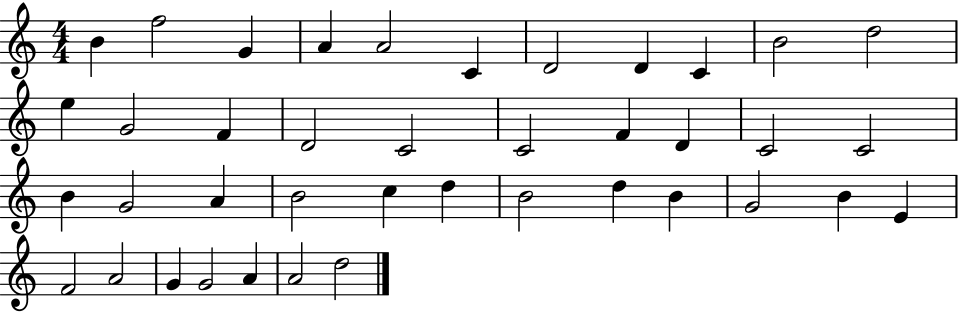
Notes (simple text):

B4/q F5/h G4/q A4/q A4/h C4/q D4/h D4/q C4/q B4/h D5/h E5/q G4/h F4/q D4/h C4/h C4/h F4/q D4/q C4/h C4/h B4/q G4/h A4/q B4/h C5/q D5/q B4/h D5/q B4/q G4/h B4/q E4/q F4/h A4/h G4/q G4/h A4/q A4/h D5/h